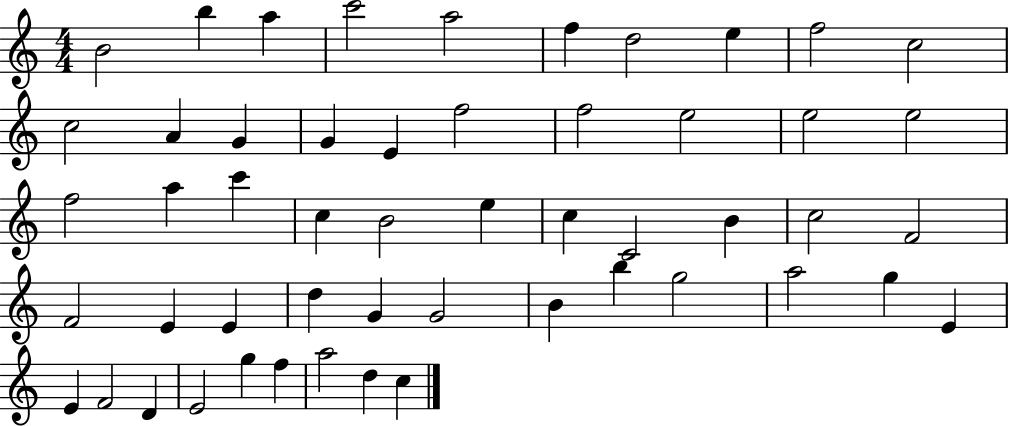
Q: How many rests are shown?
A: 0